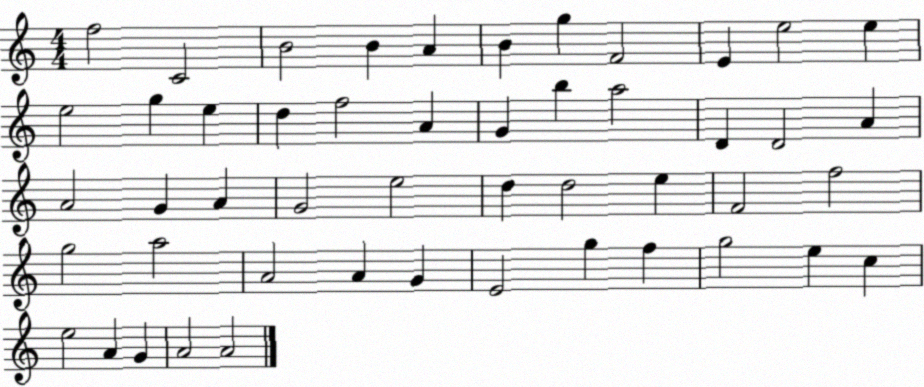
X:1
T:
M:4/4
L:1/8
K:C
f4 C4 | B4 B2 A2 | B2 g2 F4 | E2 e4 e2 |
e4 g2 e2 | d2 f4 A2 | G2 b2 a4 | D2 D4 A2 |
A4 G2 A2 | G4 e4 | d2 d4 e2 | F4 f4 |
g4 a4 | A4 A2 G2 | E4 g2 f2 | g4 e2 c2 |
e4 A2 G2 | A4 A4 |]